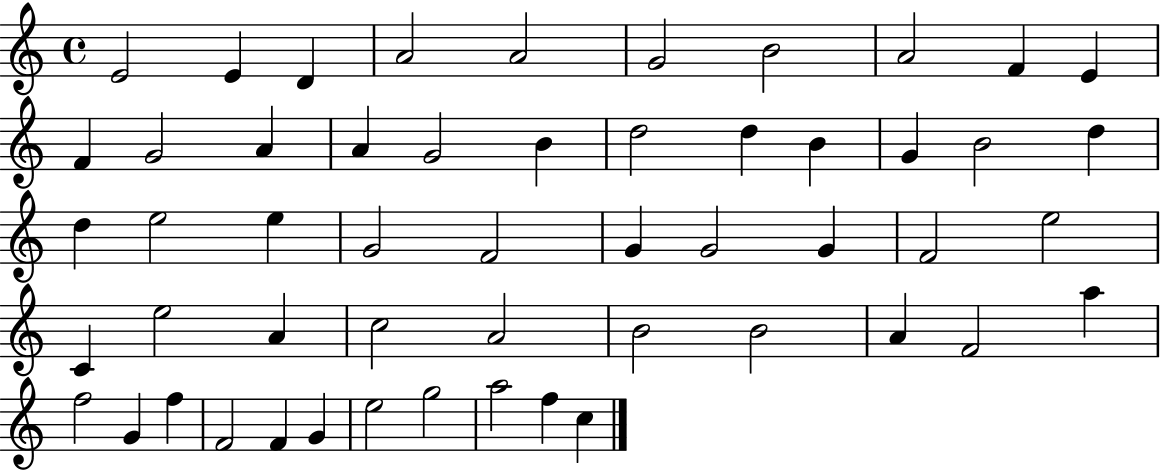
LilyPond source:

{
  \clef treble
  \time 4/4
  \defaultTimeSignature
  \key c \major
  e'2 e'4 d'4 | a'2 a'2 | g'2 b'2 | a'2 f'4 e'4 | \break f'4 g'2 a'4 | a'4 g'2 b'4 | d''2 d''4 b'4 | g'4 b'2 d''4 | \break d''4 e''2 e''4 | g'2 f'2 | g'4 g'2 g'4 | f'2 e''2 | \break c'4 e''2 a'4 | c''2 a'2 | b'2 b'2 | a'4 f'2 a''4 | \break f''2 g'4 f''4 | f'2 f'4 g'4 | e''2 g''2 | a''2 f''4 c''4 | \break \bar "|."
}